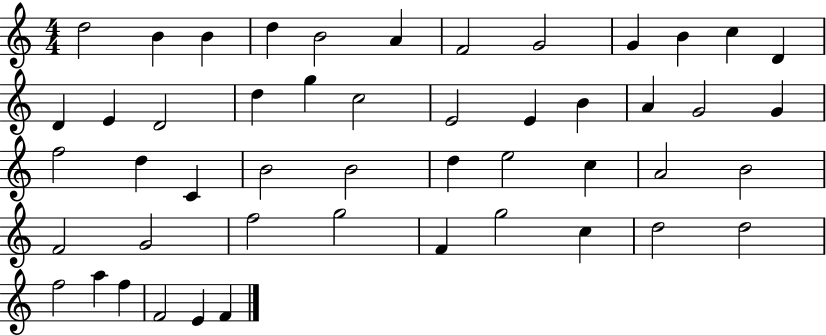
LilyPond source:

{
  \clef treble
  \numericTimeSignature
  \time 4/4
  \key c \major
  d''2 b'4 b'4 | d''4 b'2 a'4 | f'2 g'2 | g'4 b'4 c''4 d'4 | \break d'4 e'4 d'2 | d''4 g''4 c''2 | e'2 e'4 b'4 | a'4 g'2 g'4 | \break f''2 d''4 c'4 | b'2 b'2 | d''4 e''2 c''4 | a'2 b'2 | \break f'2 g'2 | f''2 g''2 | f'4 g''2 c''4 | d''2 d''2 | \break f''2 a''4 f''4 | f'2 e'4 f'4 | \bar "|."
}